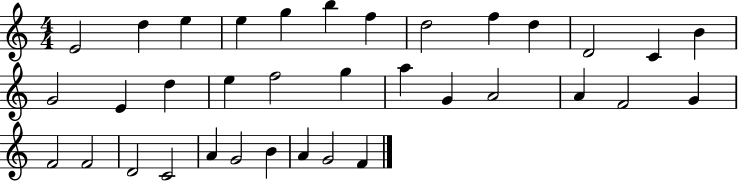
E4/h D5/q E5/q E5/q G5/q B5/q F5/q D5/h F5/q D5/q D4/h C4/q B4/q G4/h E4/q D5/q E5/q F5/h G5/q A5/q G4/q A4/h A4/q F4/h G4/q F4/h F4/h D4/h C4/h A4/q G4/h B4/q A4/q G4/h F4/q